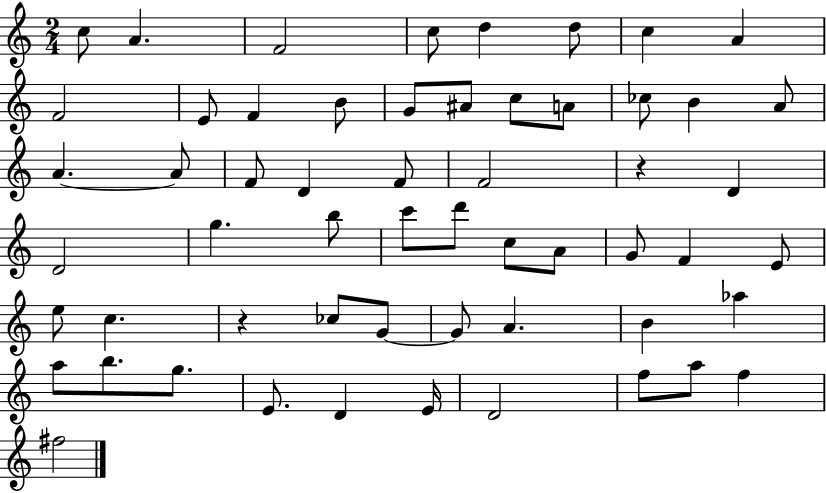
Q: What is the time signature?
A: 2/4